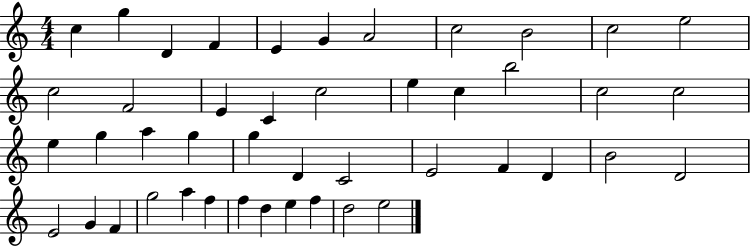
X:1
T:
M:4/4
L:1/8
K:C
c2 g2 D2 F2 | E2 G2 A4 | c4 B4 | c4 e4 |
c4 F4 | E2 C2 c4 | e2 c2 b4 | c4 c4 |
e2 g2 a2 g2 | g2 D2 C4 | E4 F2 D2 | B4 D4 |
E4 G2 F2 | g4 a2 f2 | f2 d2 e2 f2 | d4 e4 |]